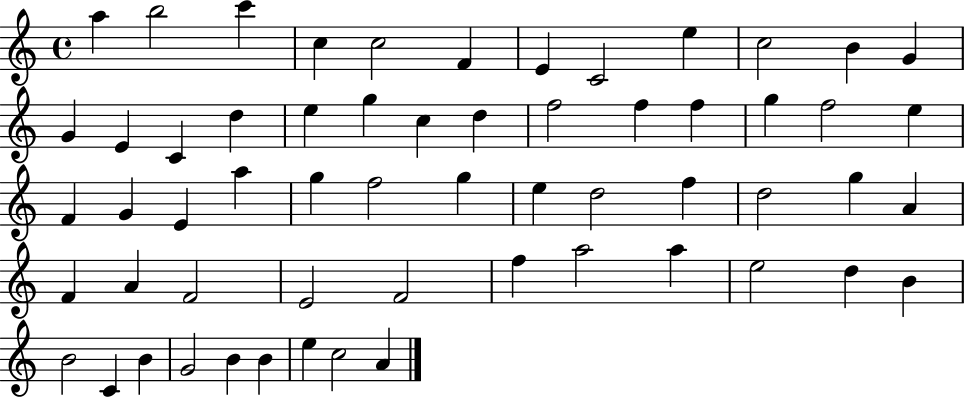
{
  \clef treble
  \time 4/4
  \defaultTimeSignature
  \key c \major
  a''4 b''2 c'''4 | c''4 c''2 f'4 | e'4 c'2 e''4 | c''2 b'4 g'4 | \break g'4 e'4 c'4 d''4 | e''4 g''4 c''4 d''4 | f''2 f''4 f''4 | g''4 f''2 e''4 | \break f'4 g'4 e'4 a''4 | g''4 f''2 g''4 | e''4 d''2 f''4 | d''2 g''4 a'4 | \break f'4 a'4 f'2 | e'2 f'2 | f''4 a''2 a''4 | e''2 d''4 b'4 | \break b'2 c'4 b'4 | g'2 b'4 b'4 | e''4 c''2 a'4 | \bar "|."
}